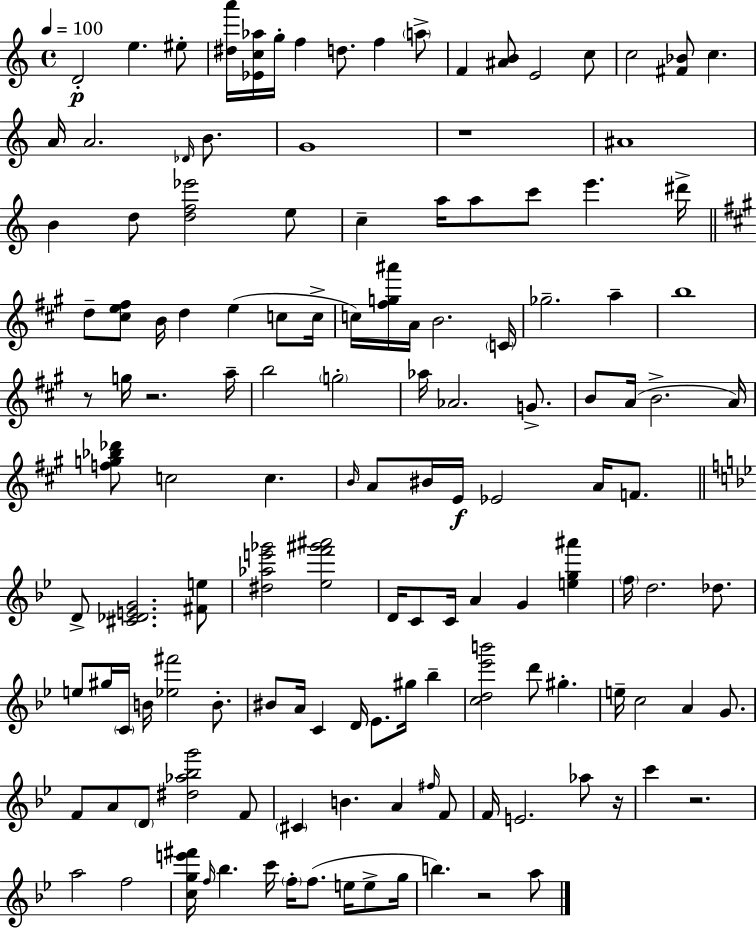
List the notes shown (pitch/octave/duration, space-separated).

D4/h E5/q. E#5/e [D#5,A6]/s [Eb4,C5,Ab5]/s G5/s F5/q D5/e. F5/q A5/e F4/q [A#4,B4]/e E4/h C5/e C5/h [F#4,Bb4]/e C5/q. A4/s A4/h. {Db4/s} B4/e. G4/w R/w A#4/w B4/q D5/e [D5,F5,Eb6]/h E5/e C5/q A5/s A5/e C6/e E6/q. D#6/s D5/e [C#5,E5,F#5]/e B4/s D5/q E5/q C5/e C5/s C5/s [F#5,G5,A#6]/s A4/s B4/h. C4/s Gb5/h. A5/q B5/w R/e G5/s R/h. A5/s B5/h G5/h Ab5/s Ab4/h. G4/e. B4/e A4/s B4/h. A4/s [F5,G5,Bb5,Db6]/e C5/h C5/q. {B4/s} A4/e B#4/s E4/s Eb4/h A4/s F4/e. D4/e [C#4,Db4,E4,G4]/h. [F#4,E5]/e [D#5,Ab5,E6,Gb6]/h [Eb5,F6,G#6,A#6]/h D4/s C4/e C4/s A4/q G4/q [E5,G5,A#6]/q F5/s D5/h. Db5/e. E5/e G#5/s C4/s B4/s [Eb5,F#6]/h B4/e. B#4/e A4/s C4/q D4/s Eb4/e. G#5/s Bb5/q [C5,D5,Eb6,B6]/h D6/e G#5/q. E5/s C5/h A4/q G4/e. F4/e A4/e D4/e [D#5,Ab5,Bb5,G6]/h F4/e C#4/q B4/q. A4/q {F#5/s} F4/e F4/s E4/h. Ab5/e R/s C6/q R/h. A5/h F5/h [C5,G5,E6,F#6]/s {F5/s} Bb5/q. C6/s F5/s F5/e. E5/s E5/e G5/s B5/q. R/h A5/e